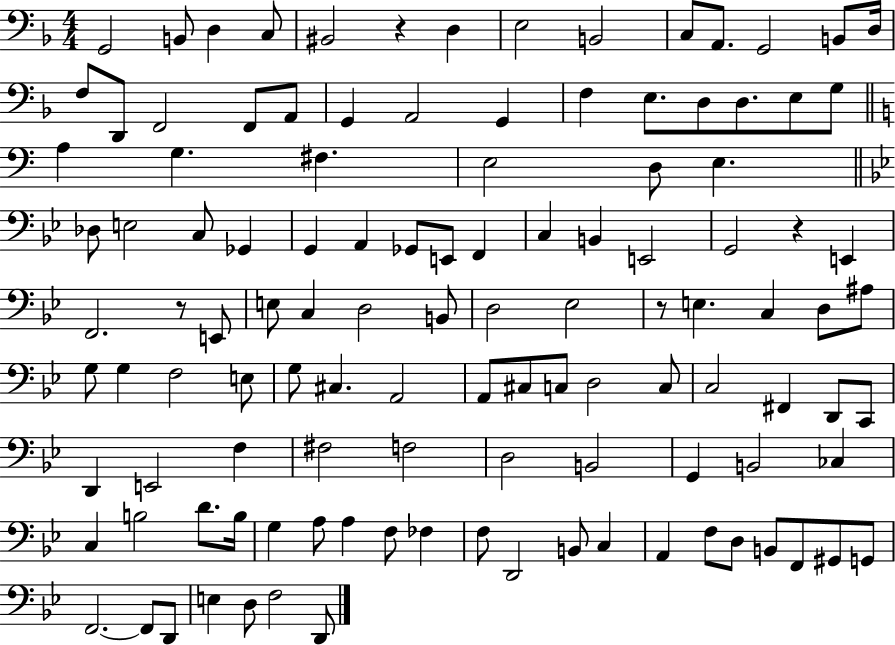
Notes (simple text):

G2/h B2/e D3/q C3/e B#2/h R/q D3/q E3/h B2/h C3/e A2/e. G2/h B2/e D3/s F3/e D2/e F2/h F2/e A2/e G2/q A2/h G2/q F3/q E3/e. D3/e D3/e. E3/e G3/e A3/q G3/q. F#3/q. E3/h D3/e E3/q. Db3/e E3/h C3/e Gb2/q G2/q A2/q Gb2/e E2/e F2/q C3/q B2/q E2/h G2/h R/q E2/q F2/h. R/e E2/e E3/e C3/q D3/h B2/e D3/h Eb3/h R/e E3/q. C3/q D3/e A#3/e G3/e G3/q F3/h E3/e G3/e C#3/q. A2/h A2/e C#3/e C3/e D3/h C3/e C3/h F#2/q D2/e C2/e D2/q E2/h F3/q F#3/h F3/h D3/h B2/h G2/q B2/h Cb3/q C3/q B3/h D4/e. B3/s G3/q A3/e A3/q F3/e Fb3/q F3/e D2/h B2/e C3/q A2/q F3/e D3/e B2/e F2/e G#2/e G2/e F2/h. F2/e D2/e E3/q D3/e F3/h D2/e